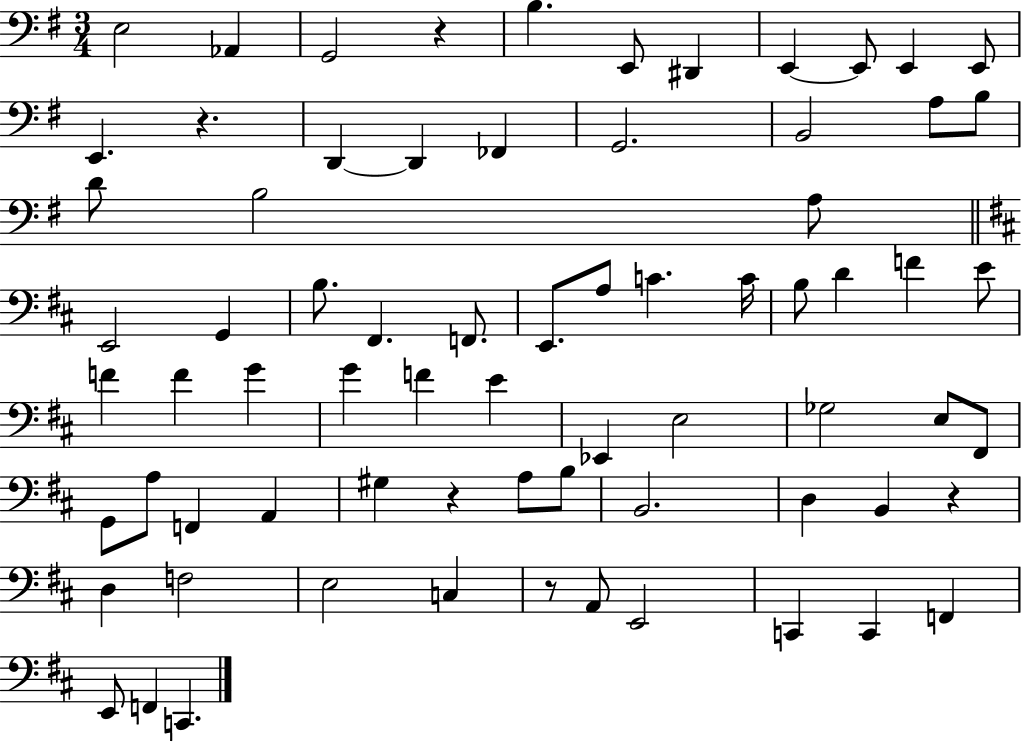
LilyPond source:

{
  \clef bass
  \numericTimeSignature
  \time 3/4
  \key g \major
  e2 aes,4 | g,2 r4 | b4. e,8 dis,4 | e,4~ e,8 e,4 e,8 | \break e,4. r4. | d,4~ d,4 fes,4 | g,2. | b,2 a8 b8 | \break d'8 b2 a8 | \bar "||" \break \key b \minor e,2 g,4 | b8. fis,4. f,8. | e,8. a8 c'4. c'16 | b8 d'4 f'4 e'8 | \break f'4 f'4 g'4 | g'4 f'4 e'4 | ees,4 e2 | ges2 e8 fis,8 | \break g,8 a8 f,4 a,4 | gis4 r4 a8 b8 | b,2. | d4 b,4 r4 | \break d4 f2 | e2 c4 | r8 a,8 e,2 | c,4 c,4 f,4 | \break e,8 f,4 c,4. | \bar "|."
}